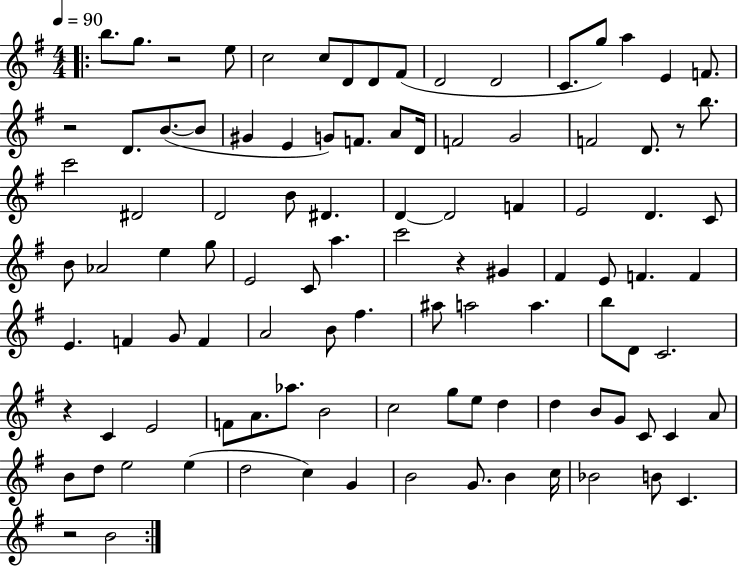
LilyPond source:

{
  \clef treble
  \numericTimeSignature
  \time 4/4
  \key g \major
  \tempo 4 = 90
  \repeat volta 2 { \bar ".|:" b''8. g''8. r2 e''8 | c''2 c''8 d'8 d'8 fis'8( | d'2 d'2 | c'8. g''8) a''4 e'4 f'8. | \break r2 d'8. b'8.~( b'8 | gis'4 e'4 g'8) f'8. a'8 d'16 | f'2 g'2 | f'2 d'8. r8 b''8. | \break c'''2 dis'2 | d'2 b'8 dis'4. | d'4~ d'2 f'4 | e'2 d'4. c'8 | \break b'8 aes'2 e''4 g''8 | e'2 c'8 a''4. | c'''2 r4 gis'4 | fis'4 e'8 f'4. f'4 | \break e'4. f'4 g'8 f'4 | a'2 b'8 fis''4. | ais''8 a''2 a''4. | b''8 d'8 c'2. | \break r4 c'4 e'2 | f'8 a'8. aes''8. b'2 | c''2 g''8 e''8 d''4 | d''4 b'8 g'8 c'8 c'4 a'8 | \break b'8 d''8 e''2 e''4( | d''2 c''4) g'4 | b'2 g'8. b'4 c''16 | bes'2 b'8 c'4. | \break r2 b'2 | }
}